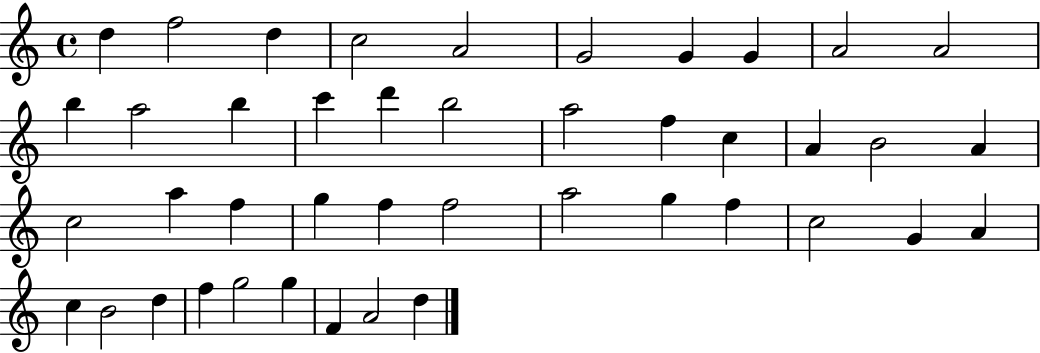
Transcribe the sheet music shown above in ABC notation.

X:1
T:
M:C
L:1/8
K:C
d2 f4 d2 | c4 A4 | G4 G2 G2 | A4 A4 |
b2 a4 b2 | c'2 d'2 b4 | a4 f2 c2 | A2 B4 A2 |
c4 a2 f2 | g2 f2 f4 | a4 g2 f2 | c4 G2 A2 |
c2 B4 d2 | f2 g4 g2 | F2 A4 d2 |]